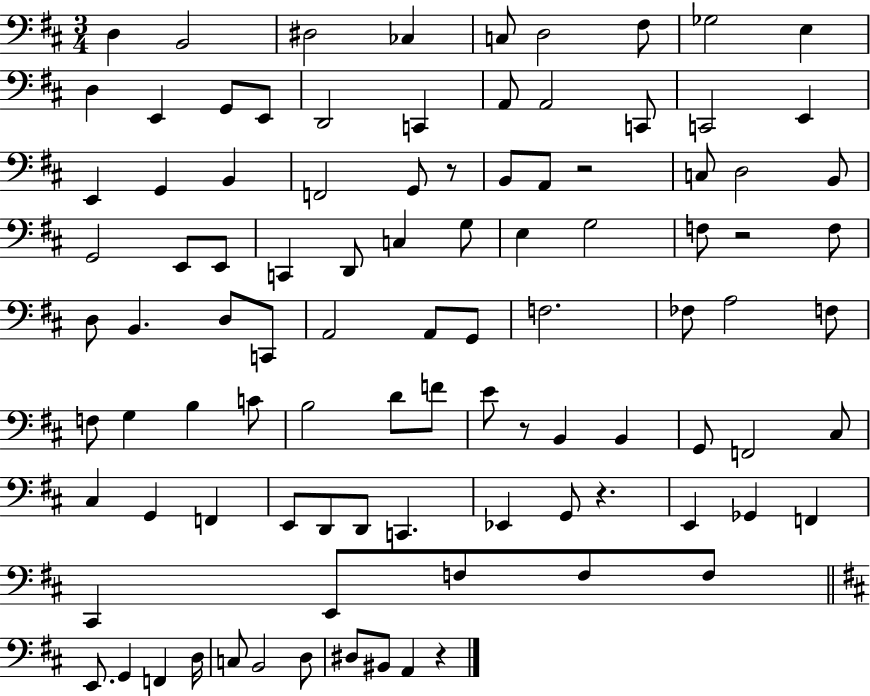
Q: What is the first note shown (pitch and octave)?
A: D3